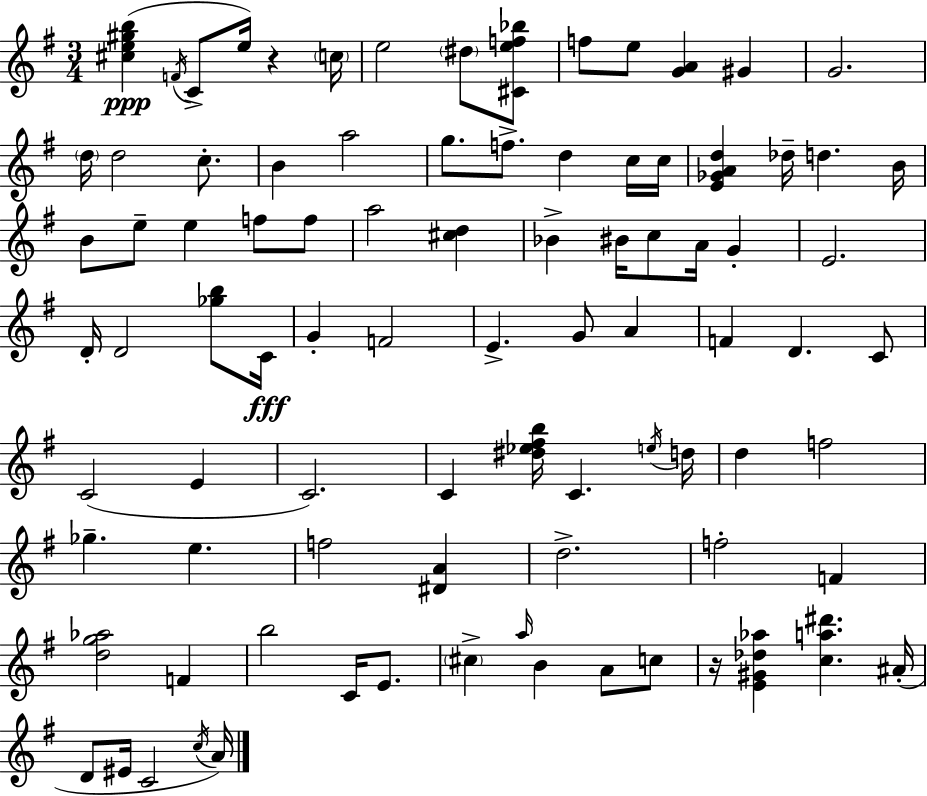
[C#5,E5,G#5,B5]/q {F4/s} C4/e E5/s R/q C5/s E5/h D#5/e [C#4,E5,F5,Bb5]/e F5/e E5/e [G4,A4]/q G#4/q G4/h. D5/s D5/h C5/e. B4/q A5/h G5/e. F5/e. D5/q C5/s C5/s [E4,Gb4,A4,D5]/q Db5/s D5/q. B4/s B4/e E5/e E5/q F5/e F5/e A5/h [C#5,D5]/q Bb4/q B#4/s C5/e A4/s G4/q E4/h. D4/s D4/h [Gb5,B5]/e C4/s G4/q F4/h E4/q. G4/e A4/q F4/q D4/q. C4/e C4/h E4/q C4/h. C4/q [D#5,Eb5,F#5,B5]/s C4/q. {E5/s} D5/s D5/q F5/h Gb5/q. E5/q. F5/h [D#4,A4]/q D5/h. F5/h F4/q [D5,G5,Ab5]/h F4/q B5/h C4/s E4/e. C#5/q {A5/s} B4/q A4/e C5/e R/s [E4,G#4,Db5,Ab5]/q [C5,A5,D#6]/q. A#4/s D4/e E#4/s C4/h {C5/s} A4/s